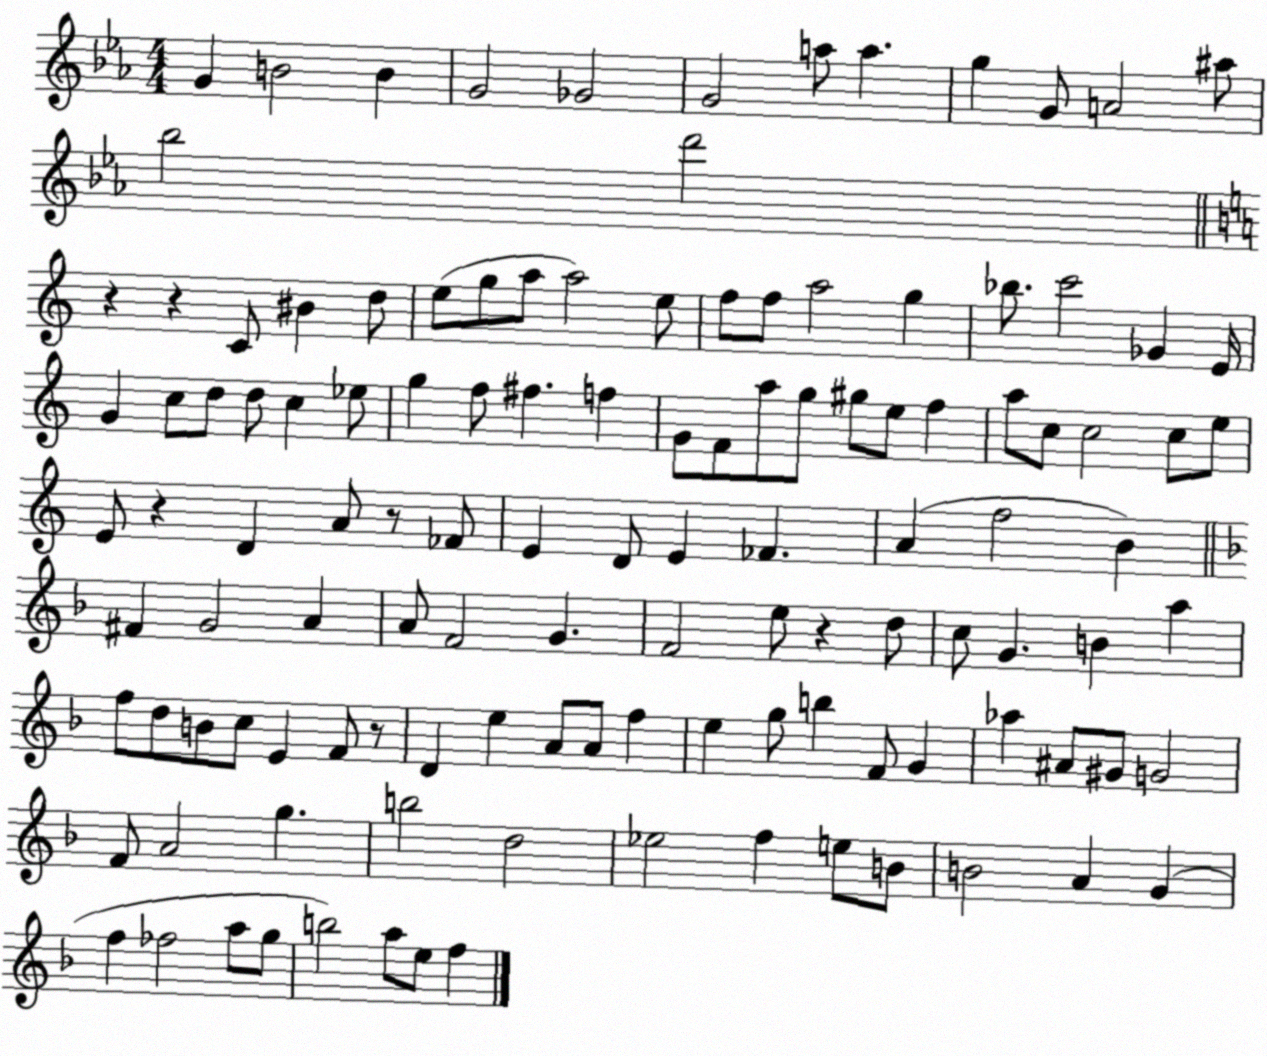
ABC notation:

X:1
T:
M:4/4
L:1/8
K:Eb
G2 =B4 =B2 | G4 _G4 | G4 =a =a3 | g2 G =A4 ^a |
b4 d'4 ||
K:Am
z2 z2 C ^B2 d | (e g a a4) e | f f a4 g2 | _b3/2 c'4 _G2 E/2 |
G2 c d d c2 _e | g2 f ^f3 =f2 | G F a g ^g e f2 | a c c4 c e |
E z2 D2 A z _F | E2 D E2 _F3 | (A2 f4 B2) ||
K:F
^F2 G4 A2 | A F4 G3 | F4 e z2 d | c G3 =B2 a2 |
f d =B c E2 F z | D2 e2 A A f2 | e2 g =b2 F G2 | _a2 ^A ^G =G4 |
F A4 g3 | =b4 d4 | _e4 f2 =e =B | =B4 A2 (G2 |
f2 _f4 a g | =b4) a e f2 |]